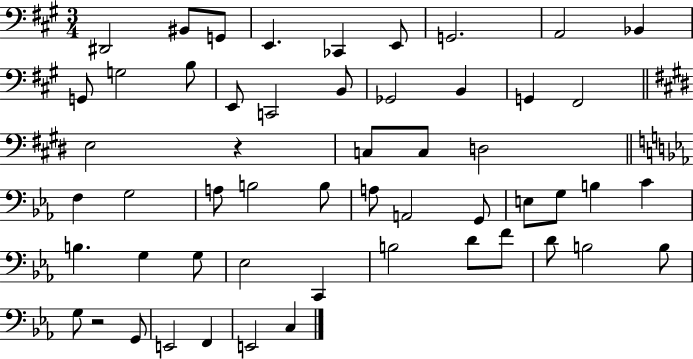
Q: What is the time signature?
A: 3/4